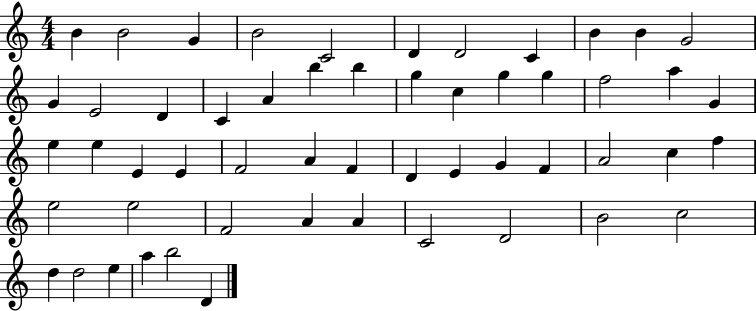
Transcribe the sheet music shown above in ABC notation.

X:1
T:
M:4/4
L:1/8
K:C
B2 B4 G2 | B4 C4 | D2 D4 C2 | B2 B2 G4 |
G2 E4 D2 | C2 A2 b2 b2 | g2 c2 g2 g2 | f4 a2 G2 |
e2 e2 E2 E2 | F4 A2 F2 | D2 E2 G2 F2 | A4 c2 f2 |
e4 e4 | F4 A2 A2 | C4 D4 | B4 c4 |
d2 d4 e2 | a2 b4 D2 |]